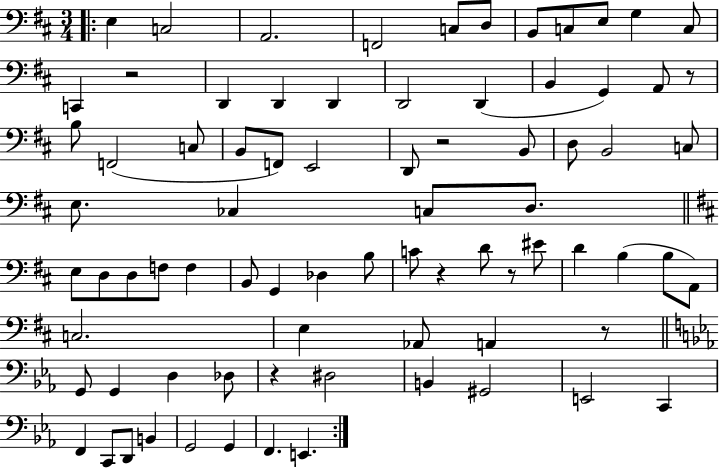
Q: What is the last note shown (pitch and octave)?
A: E2